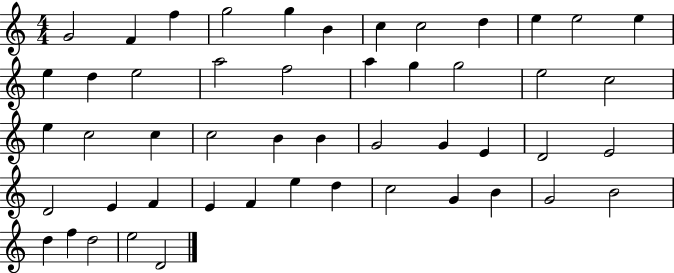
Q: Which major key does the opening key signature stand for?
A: C major